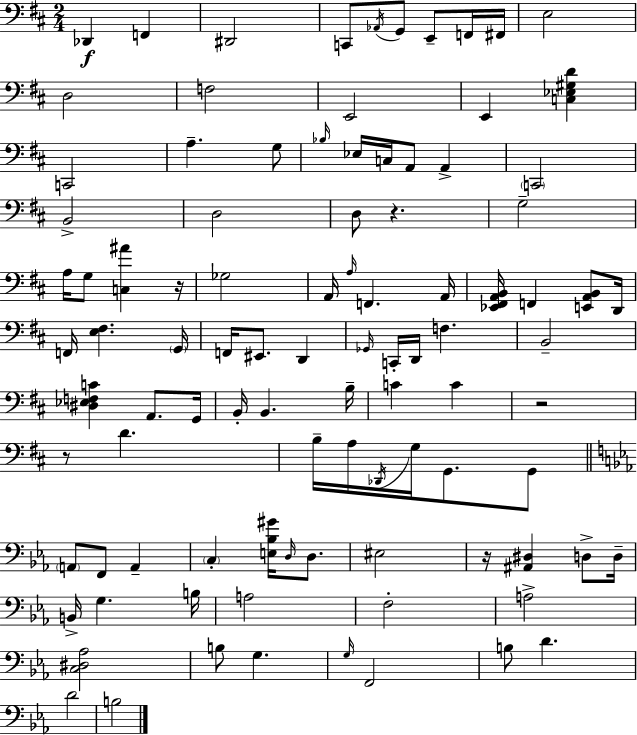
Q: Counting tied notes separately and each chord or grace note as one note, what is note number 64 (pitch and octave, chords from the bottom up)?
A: G3